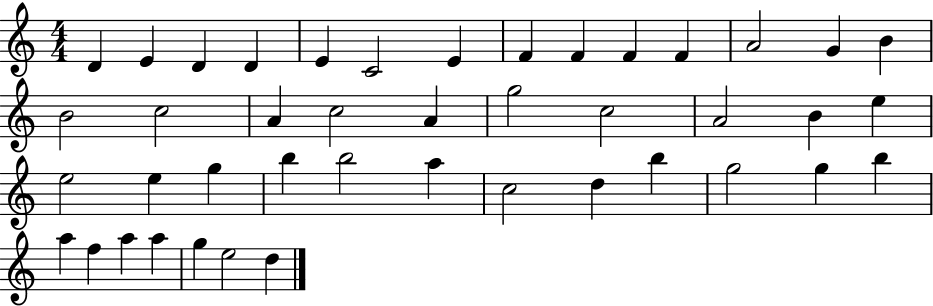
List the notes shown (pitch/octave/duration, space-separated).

D4/q E4/q D4/q D4/q E4/q C4/h E4/q F4/q F4/q F4/q F4/q A4/h G4/q B4/q B4/h C5/h A4/q C5/h A4/q G5/h C5/h A4/h B4/q E5/q E5/h E5/q G5/q B5/q B5/h A5/q C5/h D5/q B5/q G5/h G5/q B5/q A5/q F5/q A5/q A5/q G5/q E5/h D5/q